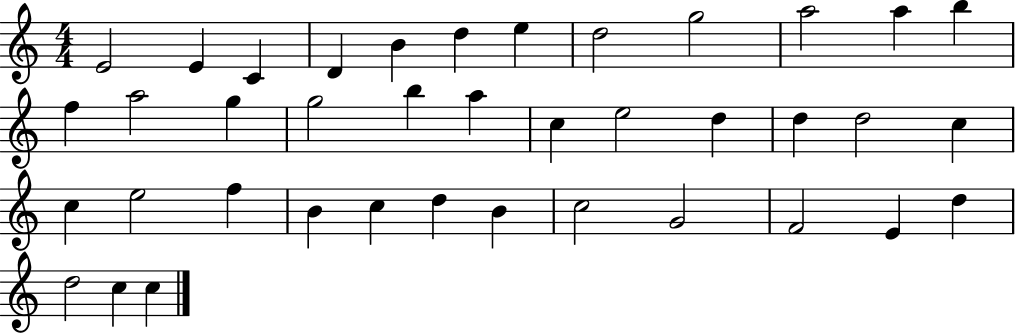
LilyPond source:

{
  \clef treble
  \numericTimeSignature
  \time 4/4
  \key c \major
  e'2 e'4 c'4 | d'4 b'4 d''4 e''4 | d''2 g''2 | a''2 a''4 b''4 | \break f''4 a''2 g''4 | g''2 b''4 a''4 | c''4 e''2 d''4 | d''4 d''2 c''4 | \break c''4 e''2 f''4 | b'4 c''4 d''4 b'4 | c''2 g'2 | f'2 e'4 d''4 | \break d''2 c''4 c''4 | \bar "|."
}